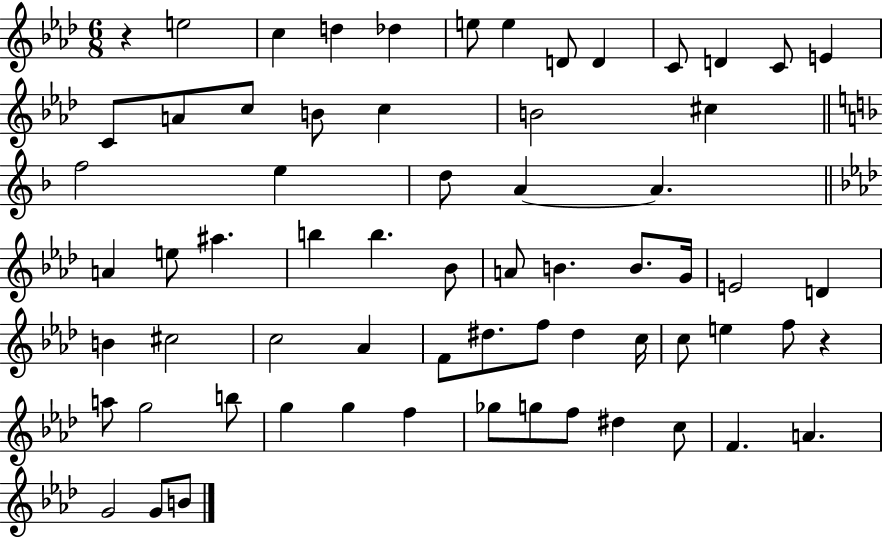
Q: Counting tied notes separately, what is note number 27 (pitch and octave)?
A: A#5